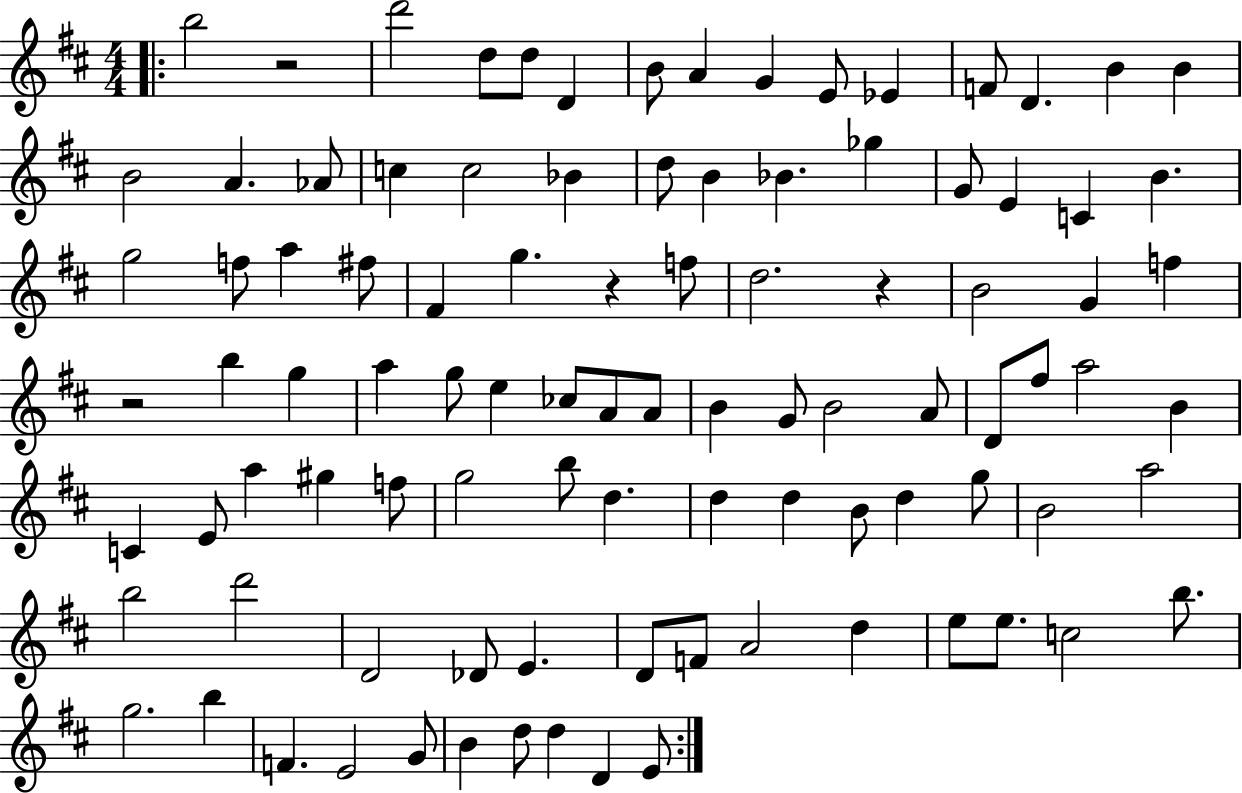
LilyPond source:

{
  \clef treble
  \numericTimeSignature
  \time 4/4
  \key d \major
  \repeat volta 2 { \bar ".|:" b''2 r2 | d'''2 d''8 d''8 d'4 | b'8 a'4 g'4 e'8 ees'4 | f'8 d'4. b'4 b'4 | \break b'2 a'4. aes'8 | c''4 c''2 bes'4 | d''8 b'4 bes'4. ges''4 | g'8 e'4 c'4 b'4. | \break g''2 f''8 a''4 fis''8 | fis'4 g''4. r4 f''8 | d''2. r4 | b'2 g'4 f''4 | \break r2 b''4 g''4 | a''4 g''8 e''4 ces''8 a'8 a'8 | b'4 g'8 b'2 a'8 | d'8 fis''8 a''2 b'4 | \break c'4 e'8 a''4 gis''4 f''8 | g''2 b''8 d''4. | d''4 d''4 b'8 d''4 g''8 | b'2 a''2 | \break b''2 d'''2 | d'2 des'8 e'4. | d'8 f'8 a'2 d''4 | e''8 e''8. c''2 b''8. | \break g''2. b''4 | f'4. e'2 g'8 | b'4 d''8 d''4 d'4 e'8 | }
}